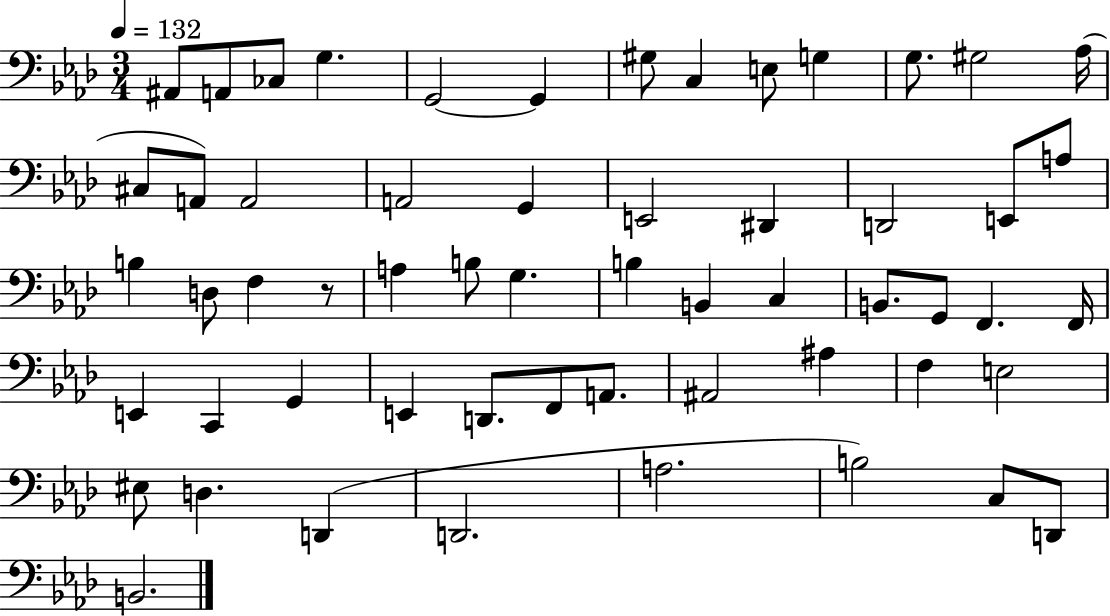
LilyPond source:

{
  \clef bass
  \numericTimeSignature
  \time 3/4
  \key aes \major
  \tempo 4 = 132
  ais,8 a,8 ces8 g4. | g,2~ g,4 | gis8 c4 e8 g4 | g8. gis2 aes16( | \break cis8 a,8) a,2 | a,2 g,4 | e,2 dis,4 | d,2 e,8 a8 | \break b4 d8 f4 r8 | a4 b8 g4. | b4 b,4 c4 | b,8. g,8 f,4. f,16 | \break e,4 c,4 g,4 | e,4 d,8. f,8 a,8. | ais,2 ais4 | f4 e2 | \break eis8 d4. d,4( | d,2. | a2. | b2) c8 d,8 | \break b,2. | \bar "|."
}